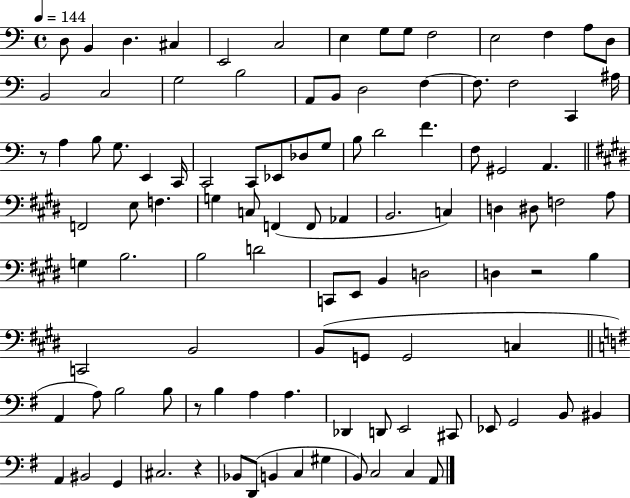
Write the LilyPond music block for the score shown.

{
  \clef bass
  \time 4/4
  \defaultTimeSignature
  \key c \major
  \tempo 4 = 144
  d8 b,4 d4. cis4 | e,2 c2 | e4 g8 g8 f2 | e2 f4 a8 d8 | \break b,2 c2 | g2 b2 | a,8 b,8 d2 f4~ | f8. f2 c,4 ais16 | \break r8 a4 b8 g8. e,4 c,16 | c,2 c,8 ees,8 des8 g8 | b8 d'2 f'4. | f8 gis,2 a,4. | \break \bar "||" \break \key e \major f,2 e8 f4. | g4 c8 f,4( f,8 aes,4 | b,2. c4) | d4 dis8 f2 a8 | \break g4 b2. | b2 d'2 | c,8 e,8 b,4 d2 | d4 r2 b4 | \break c,2 b,2 | b,8( g,8 g,2 c4 | \bar "||" \break \key g \major a,4 a8) b2 b8 | r8 b4 a4 a4. | des,4 d,8 e,2 cis,8 | ees,8 g,2 b,8 bis,4 | \break a,4 bis,2 g,4 | cis2. r4 | bes,8 d,8( b,4 c4 gis4 | b,8) c2 c4 a,8 | \break \bar "|."
}